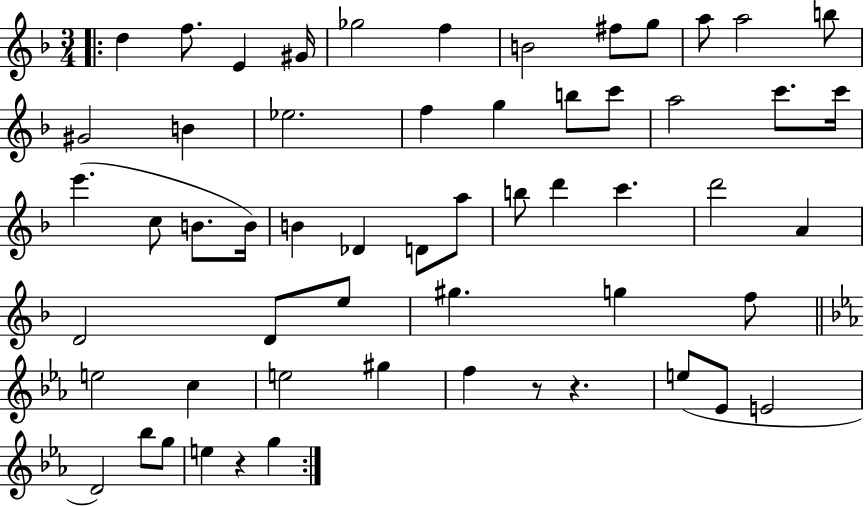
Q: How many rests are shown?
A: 3